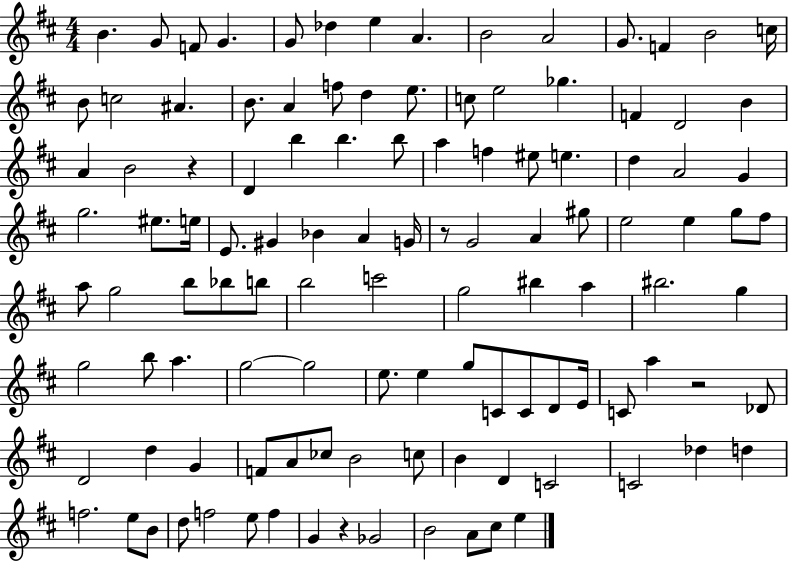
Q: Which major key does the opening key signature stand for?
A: D major